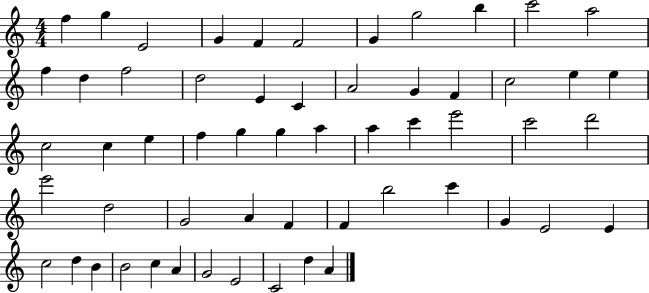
{
  \clef treble
  \numericTimeSignature
  \time 4/4
  \key c \major
  f''4 g''4 e'2 | g'4 f'4 f'2 | g'4 g''2 b''4 | c'''2 a''2 | \break f''4 d''4 f''2 | d''2 e'4 c'4 | a'2 g'4 f'4 | c''2 e''4 e''4 | \break c''2 c''4 e''4 | f''4 g''4 g''4 a''4 | a''4 c'''4 e'''2 | c'''2 d'''2 | \break e'''2 d''2 | g'2 a'4 f'4 | f'4 b''2 c'''4 | g'4 e'2 e'4 | \break c''2 d''4 b'4 | b'2 c''4 a'4 | g'2 e'2 | c'2 d''4 a'4 | \break \bar "|."
}